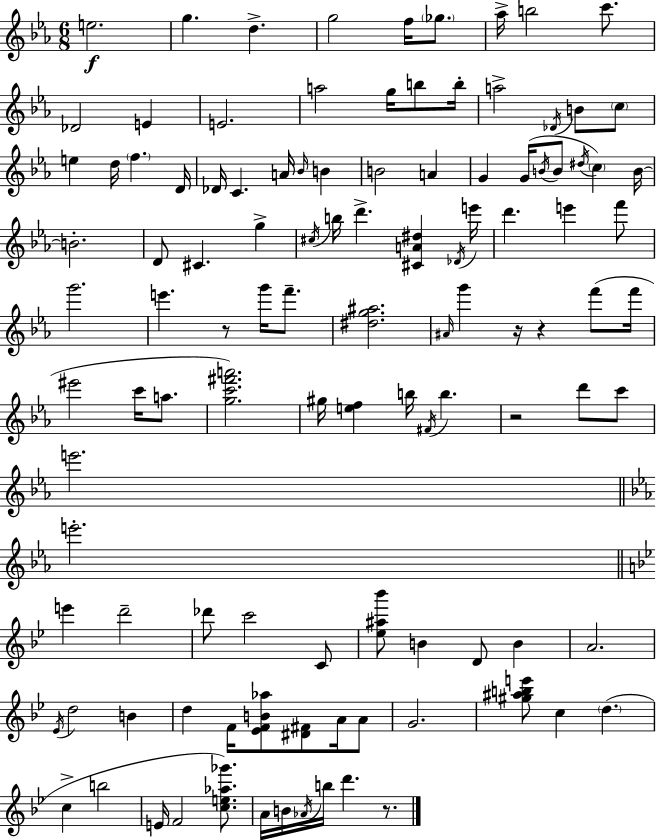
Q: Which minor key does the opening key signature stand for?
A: C minor